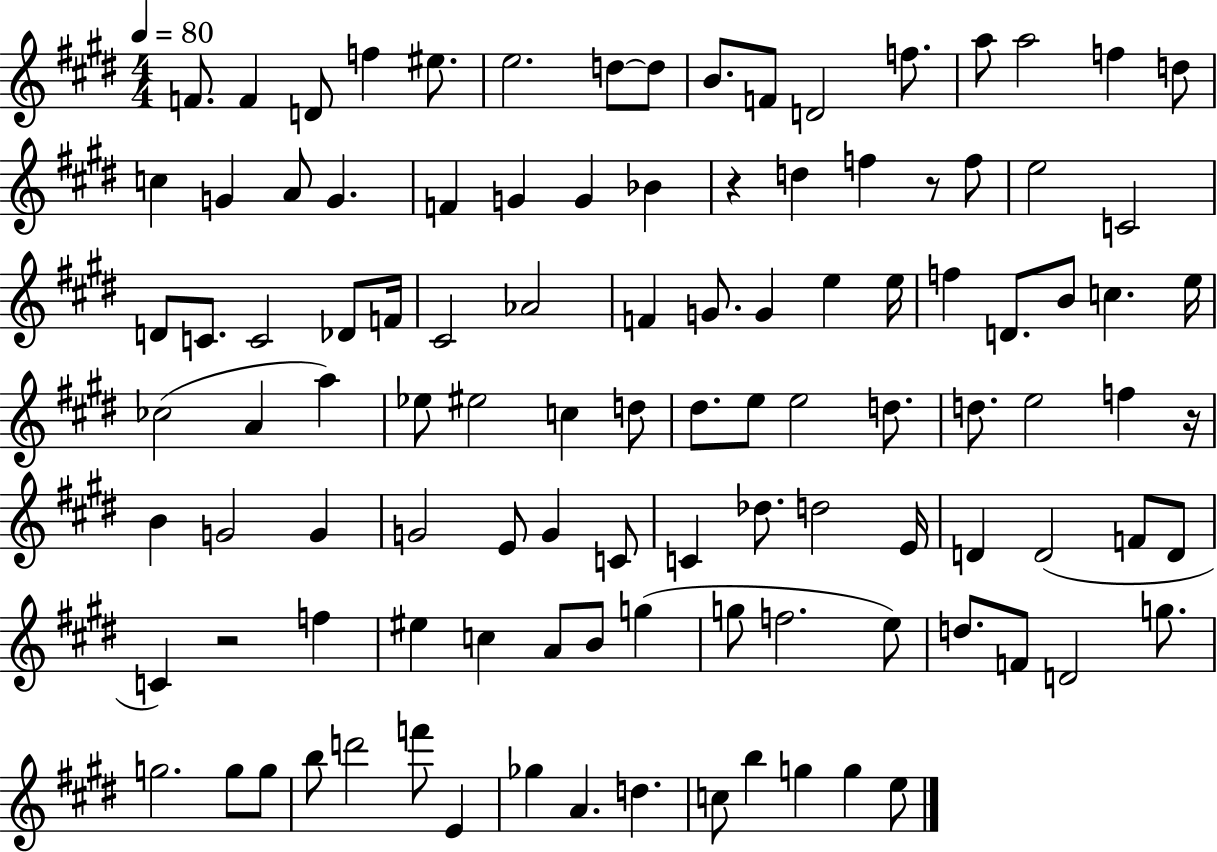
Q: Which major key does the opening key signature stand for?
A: E major